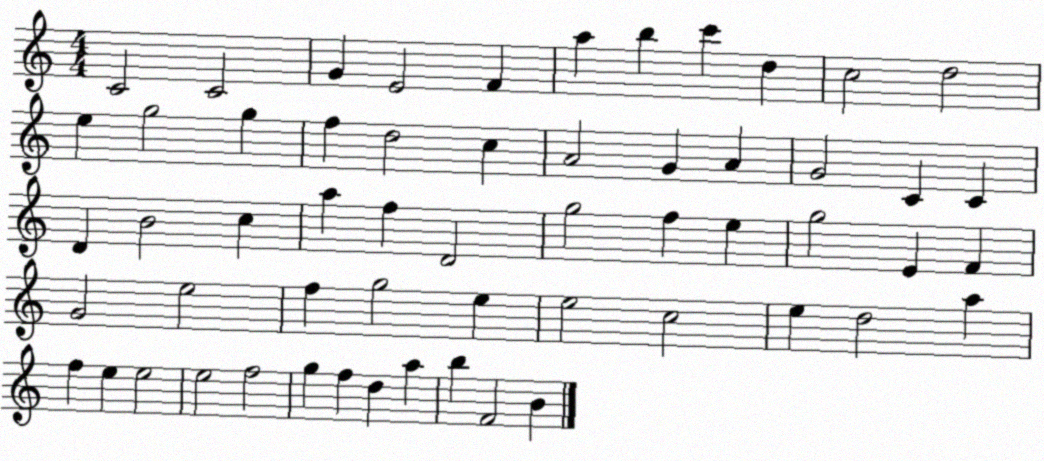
X:1
T:
M:4/4
L:1/8
K:C
C4 C4 | G2 E4 F2 | a2 b2 c'2 d2 | c4 d4 |
e2 g4 g2 | f2 d4 c2 | A4 G2 A2 | G4 C2 C2 |
D2 B4 c2 | a2 f2 D4 | g4 f2 e2 | g4 E2 F2 |
G4 e4 | f2 g4 e2 | e4 c4 | e2 d4 a2 |
f2 e2 e4 | e4 f4 | g2 f2 d2 a2 | b2 F4 B2 |]